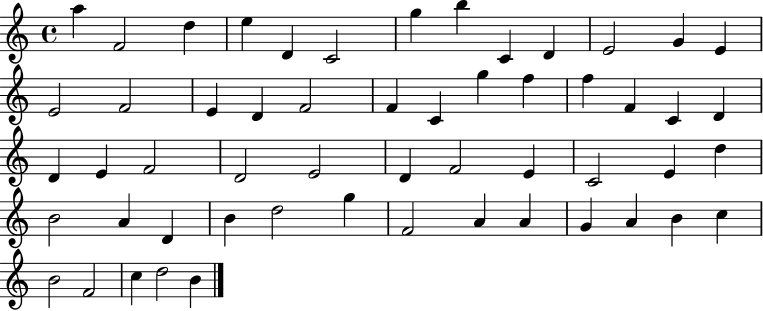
X:1
T:
M:C
L:1/8
K:C
a2 F4 d2 | e2 D2 C4 | g2 b2 C2 D2 | E4 G2 E2 |
E4 F4 | E2 D2 F4 | F2 C2 g2 f2 | f2 F2 C2 D2 |
D2 E2 F4 | D4 E4 | D2 F4 E2 | C4 E2 d2 |
B4 A2 D2 | B2 d4 g2 | F4 A2 A2 | G2 A2 B2 c2 |
B4 F4 | c2 d4 B2 |]